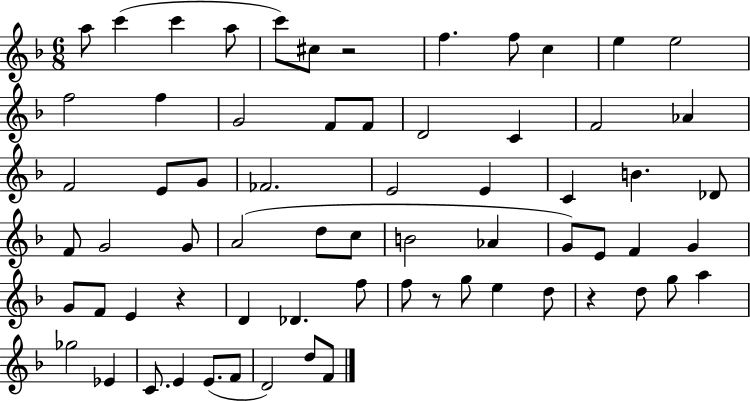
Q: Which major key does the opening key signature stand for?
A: F major